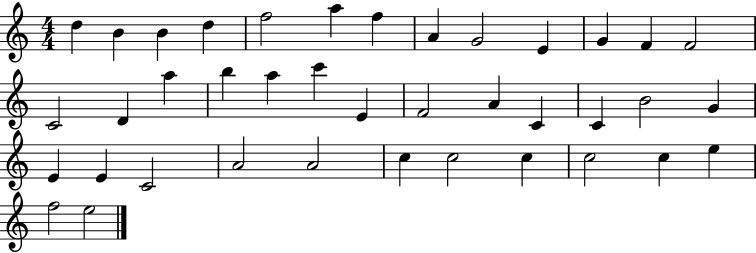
X:1
T:
M:4/4
L:1/8
K:C
d2 B2 B2 d2 | f4 a2 f2 | A2 G4 E2 | G2 F2 F4 |
C4 D2 a2 | b2 a2 c'2 E2 | F4 A2 C2 | C2 B4 G2 |
E2 E2 C4 | A4 A4 | c2 c4 c2 | c4 c2 e2 |
f4 e4 |]